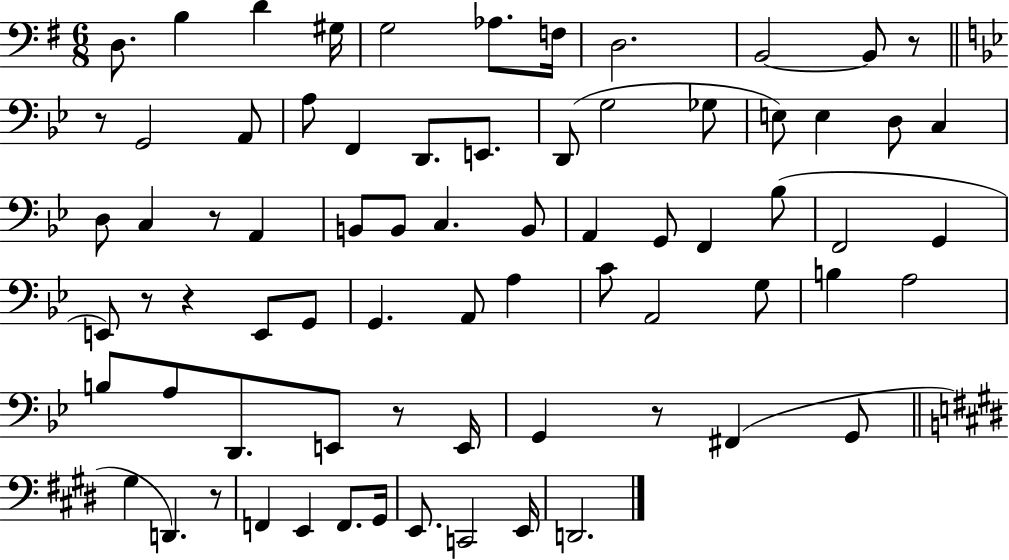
{
  \clef bass
  \numericTimeSignature
  \time 6/8
  \key g \major
  d8. b4 d'4 gis16 | g2 aes8. f16 | d2. | b,2~ b,8 r8 | \break \bar "||" \break \key g \minor r8 g,2 a,8 | a8 f,4 d,8. e,8. | d,8( g2 ges8 | e8) e4 d8 c4 | \break d8 c4 r8 a,4 | b,8 b,8 c4. b,8 | a,4 g,8 f,4 bes8( | f,2 g,4 | \break e,8) r8 r4 e,8 g,8 | g,4. a,8 a4 | c'8 a,2 g8 | b4 a2 | \break b8 a8 d,8. e,8 r8 e,16 | g,4 r8 fis,4( g,8 | \bar "||" \break \key e \major gis4 d,4.) r8 | f,4 e,4 f,8. gis,16 | e,8. c,2 e,16 | d,2. | \break \bar "|."
}